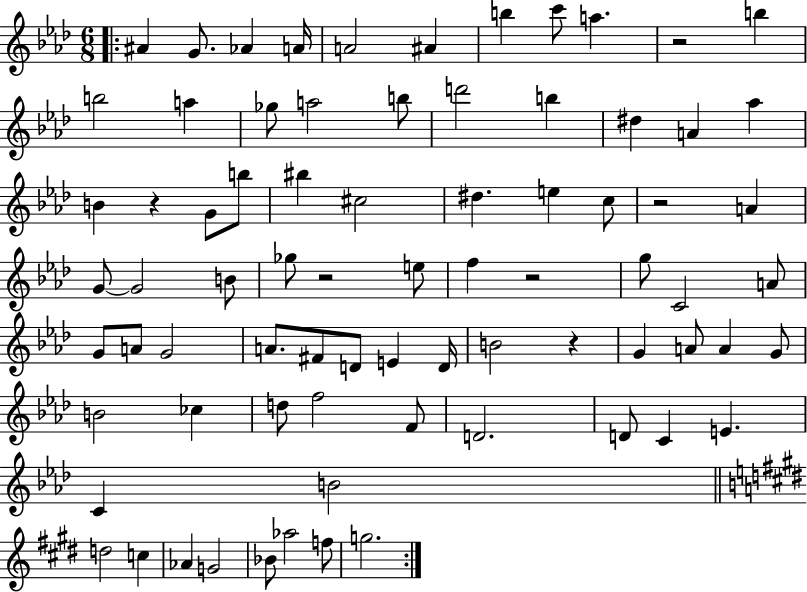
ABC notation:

X:1
T:
M:6/8
L:1/8
K:Ab
|: ^A2 G3/2 _A2 =A/2 | =A4 ^A2 | =b2 c' =a3 | z4 =b2 |
=b4 =a2 | _g =a4 =b | =d'4 =b2 | ^d2 =A2 _a2 |
=B2 z2 G =b | ^b2 ^c4 | ^d3 =e2 c | z4 =A2 |
G- G4 =B | _g z4 =e | f2 z4 | g C4 =A |
G =A G4 | =A3/2 ^F =D =E2 =D/2 | =B4 z2 | G2 =A =A2 G |
=B4 _c2 | =d f4 F | =D6 | =D C2 =E3 |
C2 =B4 ||
K:E
=d4 =c2 | _A2 =G4 | _B _a4 =f | =g6 :|